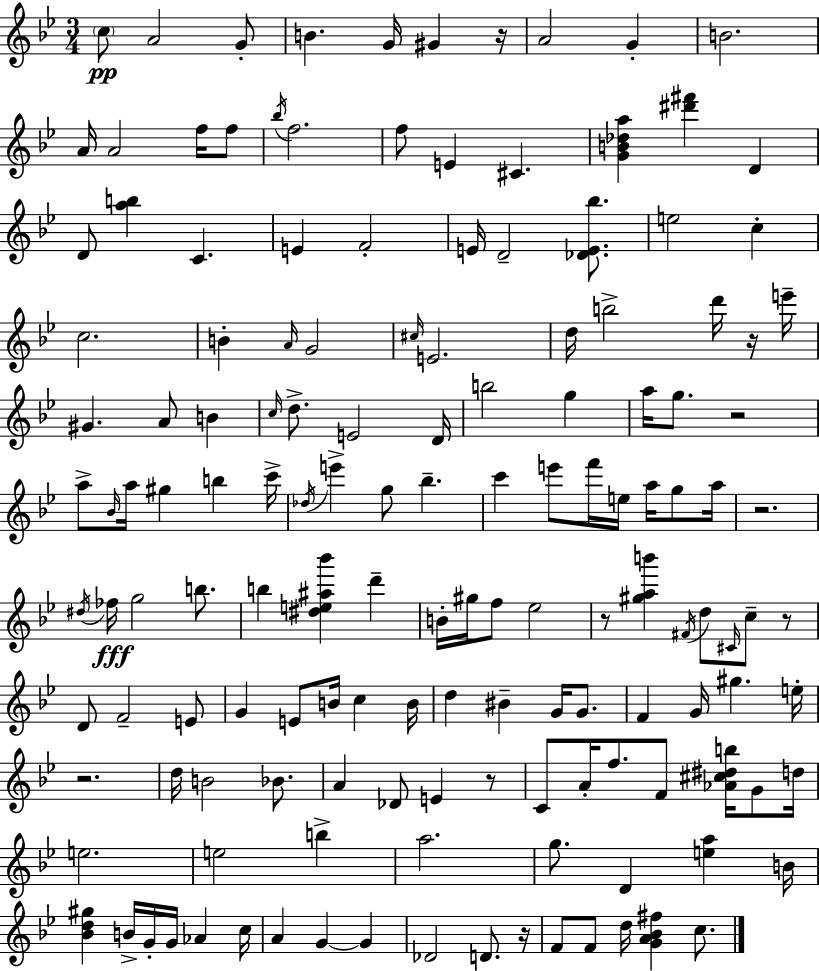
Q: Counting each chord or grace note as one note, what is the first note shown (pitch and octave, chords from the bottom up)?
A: C5